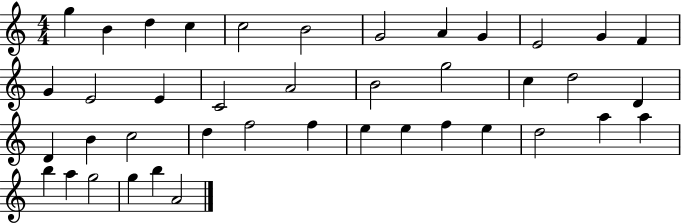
X:1
T:
M:4/4
L:1/8
K:C
g2 B2 d2 c2 | c4 B4 | G4 A2 G2 | E4 G2 F2 |
G2 E4 E2 | C4 A4 | B4 g4 | c2 d4 D2 |
D2 B2 c4 | d2 f4 f2 | e2 e2 f2 e2 | d4 a2 a2 |
b2 a2 g4 | g2 b2 A4 |]